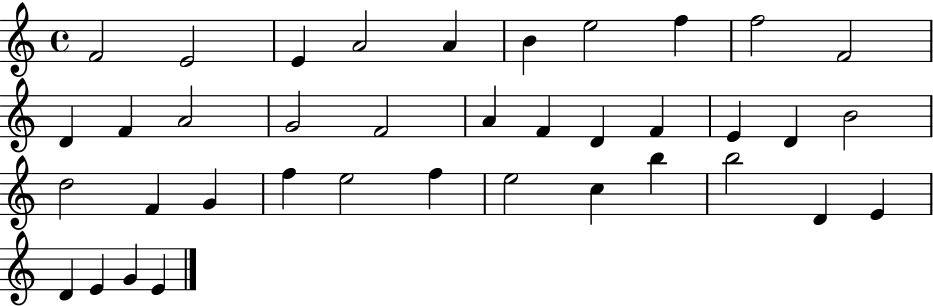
F4/h E4/h E4/q A4/h A4/q B4/q E5/h F5/q F5/h F4/h D4/q F4/q A4/h G4/h F4/h A4/q F4/q D4/q F4/q E4/q D4/q B4/h D5/h F4/q G4/q F5/q E5/h F5/q E5/h C5/q B5/q B5/h D4/q E4/q D4/q E4/q G4/q E4/q